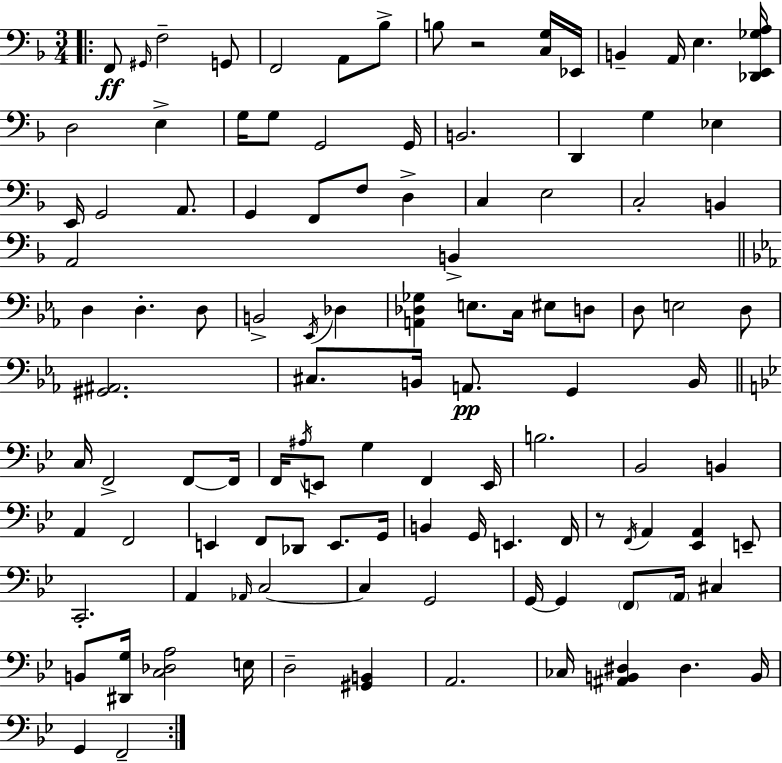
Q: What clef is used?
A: bass